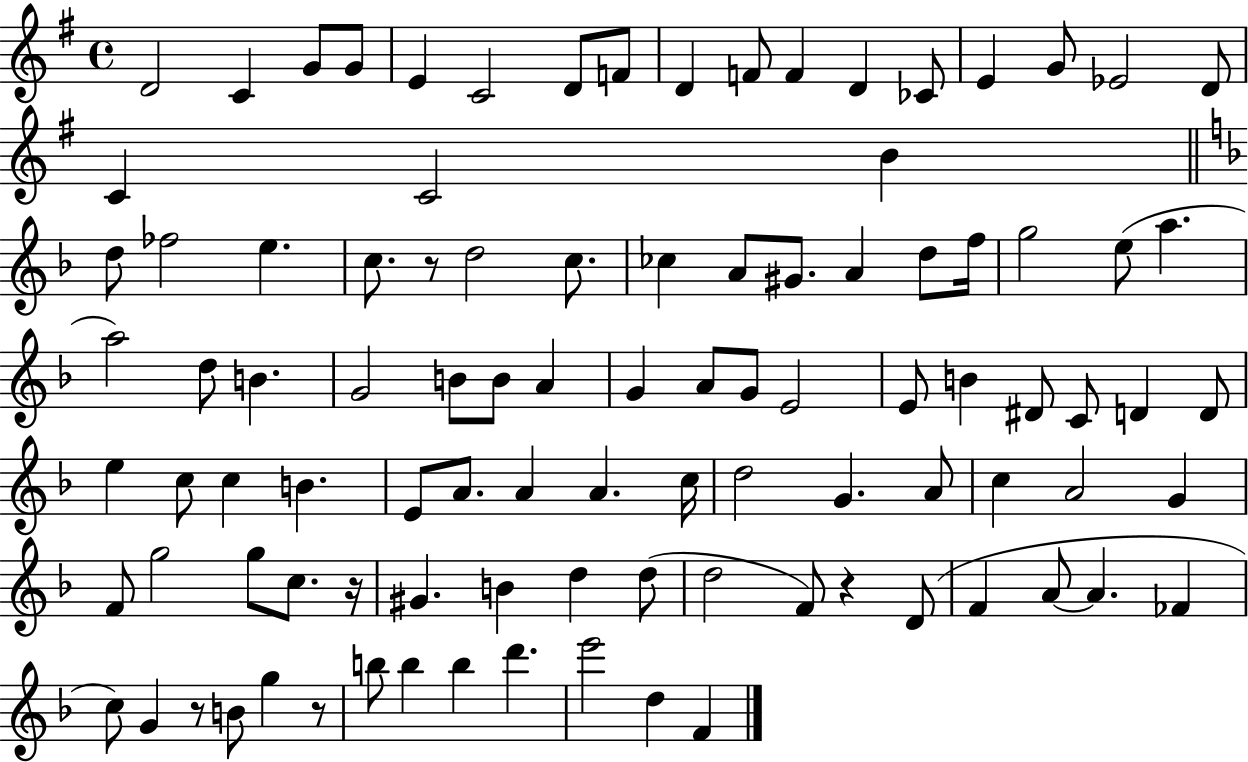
X:1
T:
M:C
L:1/8
K:G
D4 C2 G G | E2 C4 D =F | D2 =F =F2 D2 _C | E2 G _E4 D |
C2 C4 B2 ||
K:F
d _f4 e3 | c3/2 z d4 c3/2 | _c2 A ^G3/2 A2 d f/2 | g4 (e a3 |
a4) d =B3 | G4 =B =B A2 | G2 A G E4 | E =B2 ^D C =D2 =D |
e2 c c2 =B3 | E A3/2 A2 A3 c/2 | d4 G3 A | c2 A4 G2 |
F g4 g c3/2 z/2 | ^G3 =B2 d2 (d | d4 F) z2 (D | F2 A- A3 _F2 |
c) G2 z =B g2 z | =b =b2 =b2 d'3 | e'4 d2 F2 |]